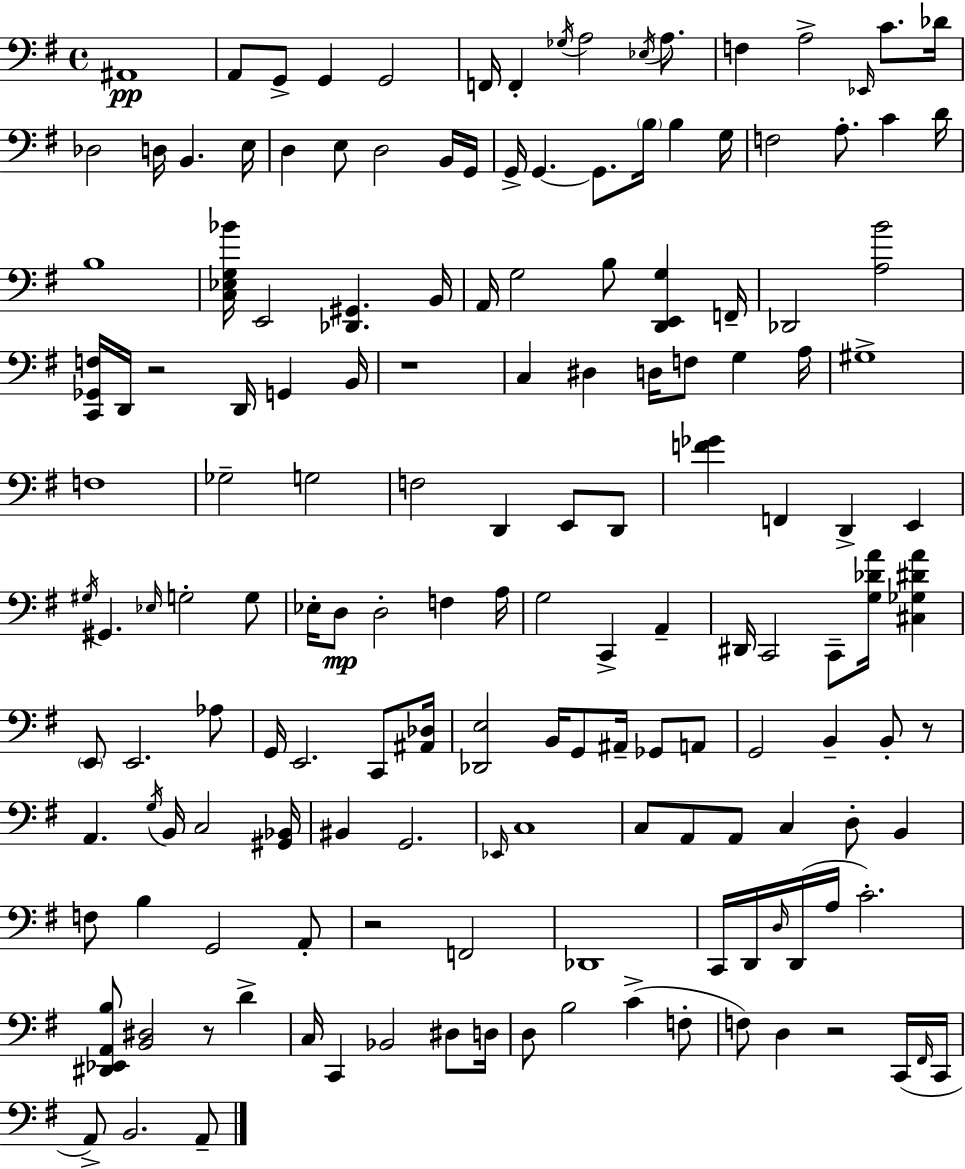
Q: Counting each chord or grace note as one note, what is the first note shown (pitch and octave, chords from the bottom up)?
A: A#2